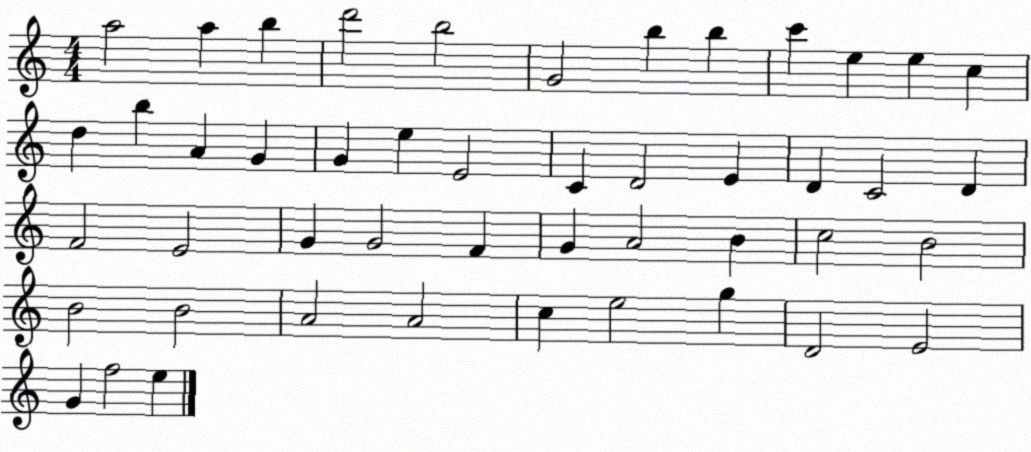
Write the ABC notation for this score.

X:1
T:
M:4/4
L:1/8
K:C
a4 a2 b2 | d'4 b4 | G4 b2 b2 | c'2 e2 e2 c2 |
d2 b2 A2 G2 | G2 e2 E4 | C2 D4 E2 | D2 C4 D2 |
F4 E4 | G2 G4 F2 | G2 A4 B2 | c4 B4 |
B4 B4 | A4 A4 | c2 e4 g2 | D4 E4 |
G2 f4 e2 |]